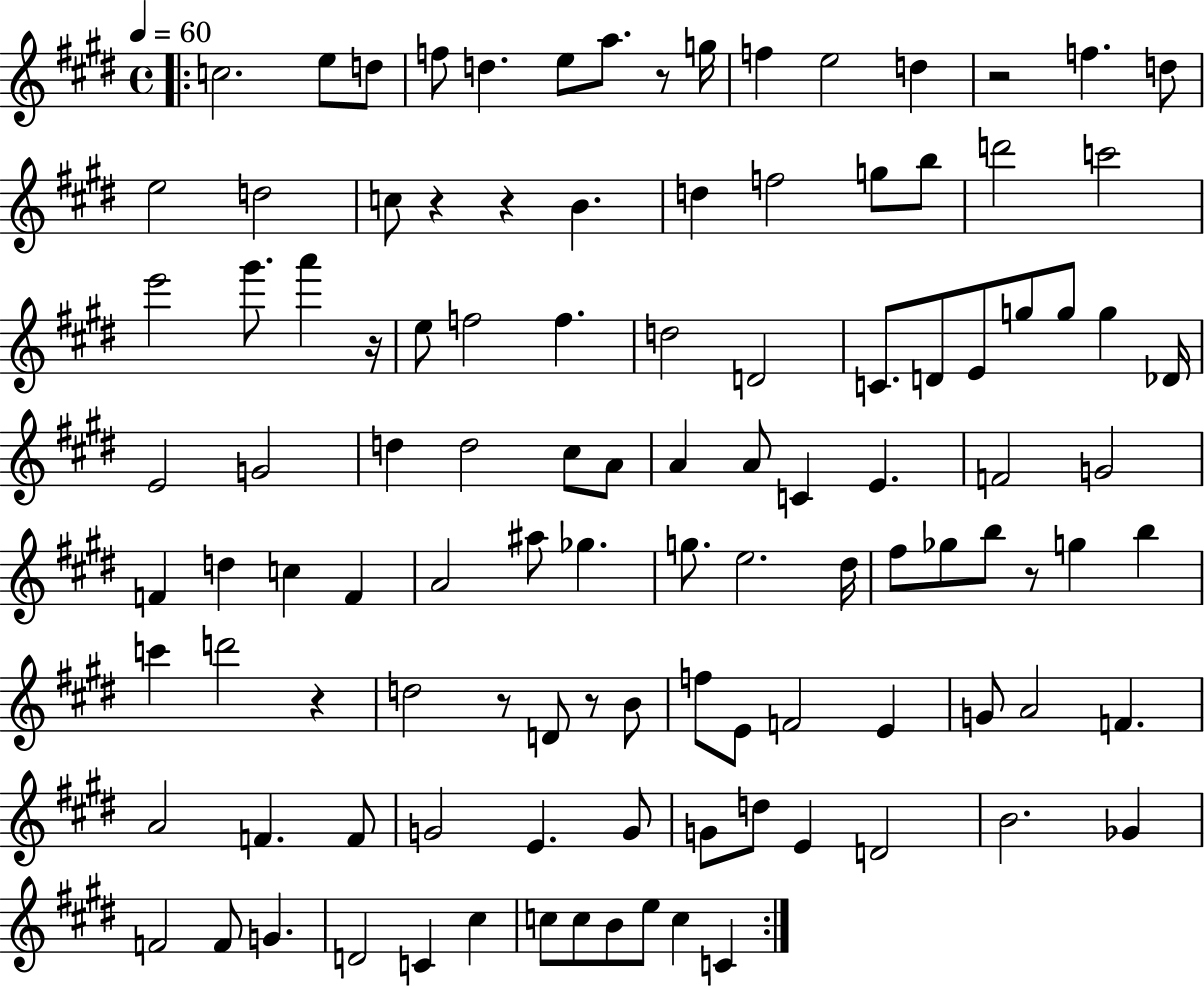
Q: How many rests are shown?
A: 9